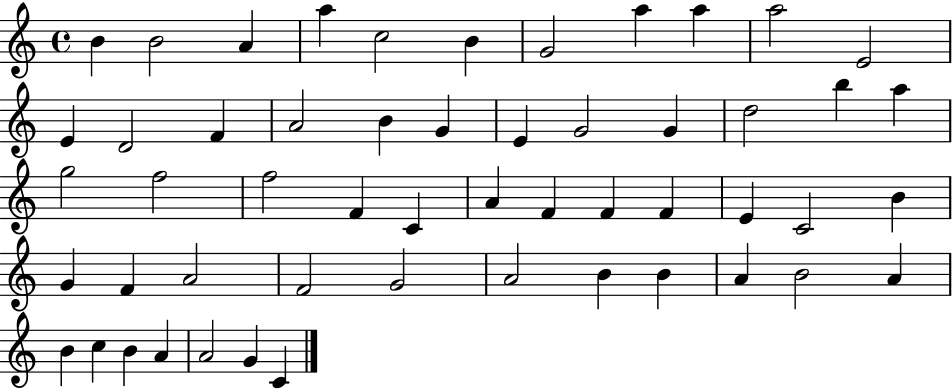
{
  \clef treble
  \time 4/4
  \defaultTimeSignature
  \key c \major
  b'4 b'2 a'4 | a''4 c''2 b'4 | g'2 a''4 a''4 | a''2 e'2 | \break e'4 d'2 f'4 | a'2 b'4 g'4 | e'4 g'2 g'4 | d''2 b''4 a''4 | \break g''2 f''2 | f''2 f'4 c'4 | a'4 f'4 f'4 f'4 | e'4 c'2 b'4 | \break g'4 f'4 a'2 | f'2 g'2 | a'2 b'4 b'4 | a'4 b'2 a'4 | \break b'4 c''4 b'4 a'4 | a'2 g'4 c'4 | \bar "|."
}